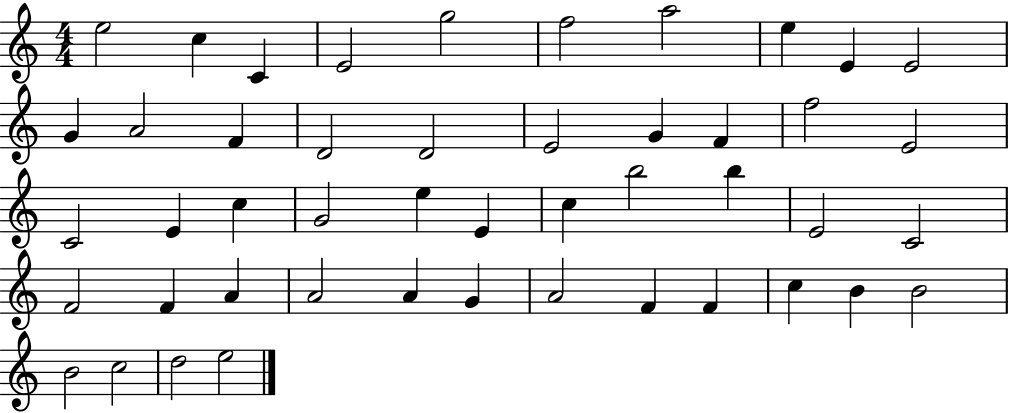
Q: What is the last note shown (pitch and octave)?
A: E5